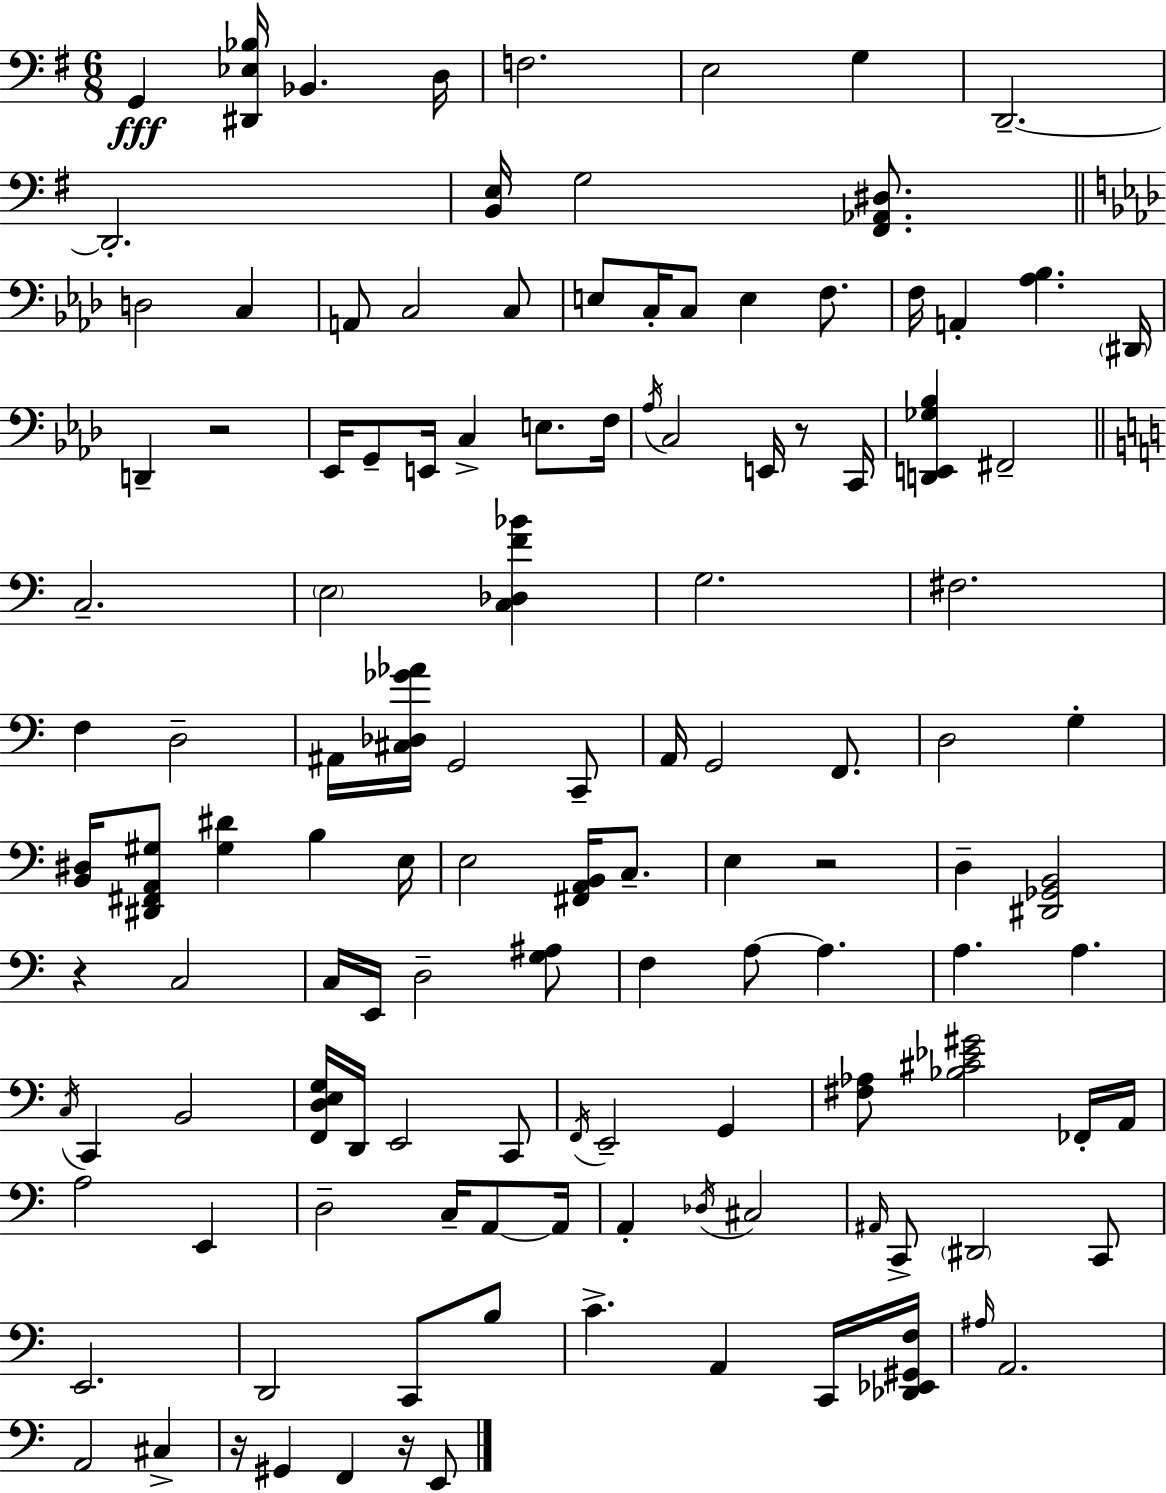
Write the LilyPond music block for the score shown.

{
  \clef bass
  \numericTimeSignature
  \time 6/8
  \key g \major
  g,4\fff <dis, ees bes>16 bes,4. d16 | f2. | e2 g4 | d,2.--~ | \break d,2.-. | <b, e>16 g2 <fis, aes, dis>8. | \bar "||" \break \key f \minor d2 c4 | a,8 c2 c8 | e8 c16-. c8 e4 f8. | f16 a,4-. <aes bes>4. \parenthesize dis,16 | \break d,4-- r2 | ees,16 g,8-- e,16 c4-> e8. f16 | \acciaccatura { aes16 } c2 e,16 r8 c,16 | <d, e, ges bes>4 fis,2-- | \break \bar "||" \break \key a \minor c2.-- | \parenthesize e2 <c des f' bes'>4 | g2. | fis2. | \break f4 d2-- | ais,16 <cis des ges' aes'>16 g,2 c,8-- | a,16 g,2 f,8. | d2 g4-. | \break <b, dis>16 <dis, fis, a, gis>8 <gis dis'>4 b4 e16 | e2 <fis, a, b,>16 c8.-- | e4 r2 | d4-- <dis, ges, b,>2 | \break r4 c2 | c16 e,16 d2-- <g ais>8 | f4 a8~ a4. | a4. a4. | \break \acciaccatura { c16 } c,4 b,2 | <f, d e g>16 d,16 e,2 c,8 | \acciaccatura { f,16 } e,2-- g,4 | <fis aes>8 <bes cis' ees' gis'>2 fes,16-. a,16 | \break a2 e,4 | d2-- c16-- a,8~ a,16 | a,4-. \acciaccatura { des16 } cis2 | \grace { ais,16 } c,8-> \parenthesize dis,2 c,8 | \break e,2. | d,2 c,8 b8 | c'4.-> a,4 c,16 <des, ees, gis, f>16 | \grace { ais16 } a,2. | \break a,2 cis4-> | r16 gis,4 f,4 r16 e,8 | \bar "|."
}